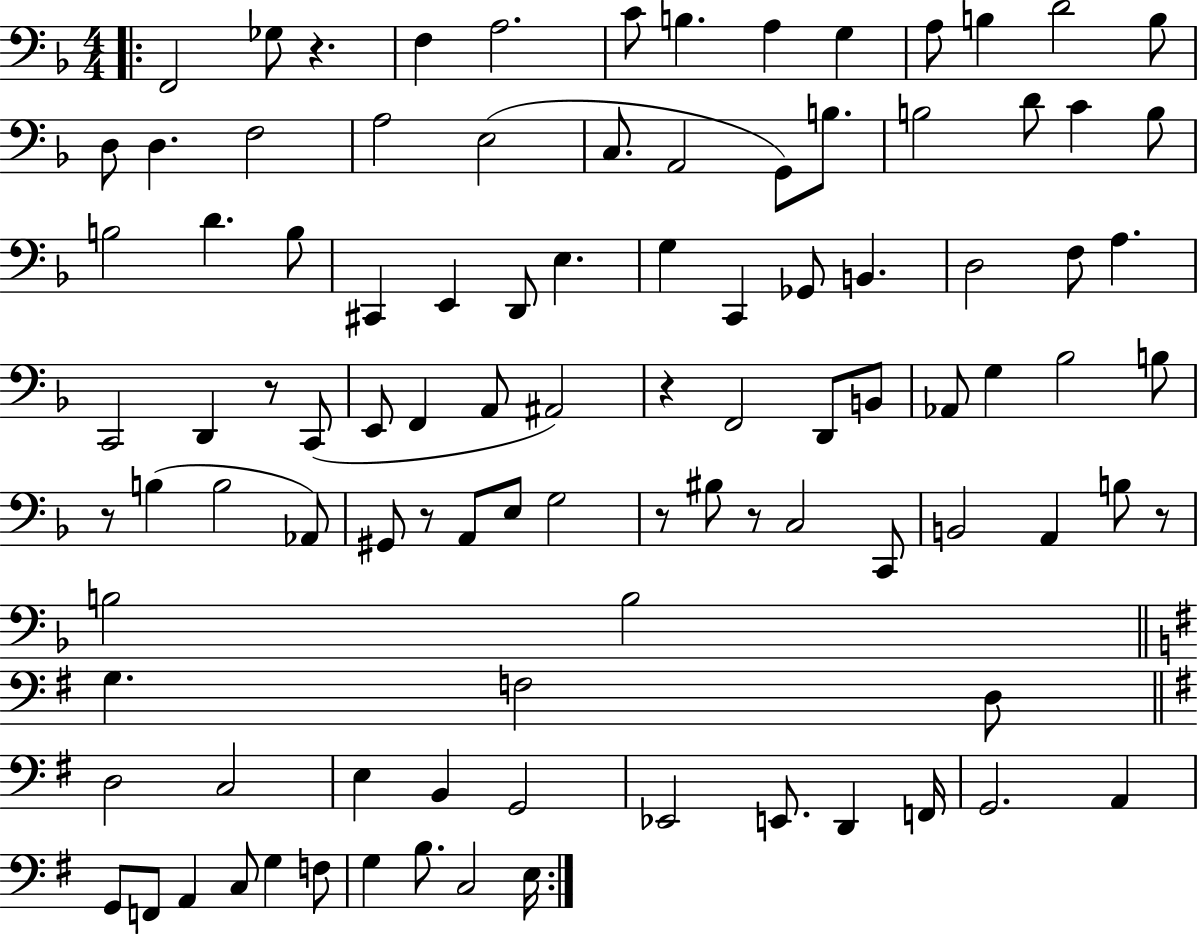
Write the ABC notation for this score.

X:1
T:
M:4/4
L:1/8
K:F clef=bass
|: F,,4 _G, z3 | F,2 A,6 | C =B,3 A,2 G,2 | A, =B,2 D4 =B, |
D, D,3 F,4 | A,4 (E,4 | C,3/2 A,,4 G,,) =B,3/2 | =B,4 D C2 =B, |
=B,4 D3 =B, | ^C,,2 E,,2 D,, E,3 | G,2 C,,2 _G,, =B,,3 | D,4 F, A,3 |
C,,4 D,,2 z (C,, | E,, F,,2 A,, ^A,,4) | z2 F,,4 D,, =B,, | _A,, G,2 B,4 =B, |
z (=B,2 =B,4 _A,,) | ^G,, z A,, E, =G,4 | z ^B, z C,4 C,, | =B,,4 A,,2 =B, z |
=B,4 =B,4 ||
K:G clef=bass
G,3 =F,4 D, ||
K:Em clef=bass
D,4 C,4 | E,2 B,,2 G,,4 | _E,,4 =E,,3/2 D,,2 =F,,/2 | G,,6 A,,2 |
G,, =F,, A,,2 C, G,2 =F, | G,2 B,3/2 C,4 E,/2 :|